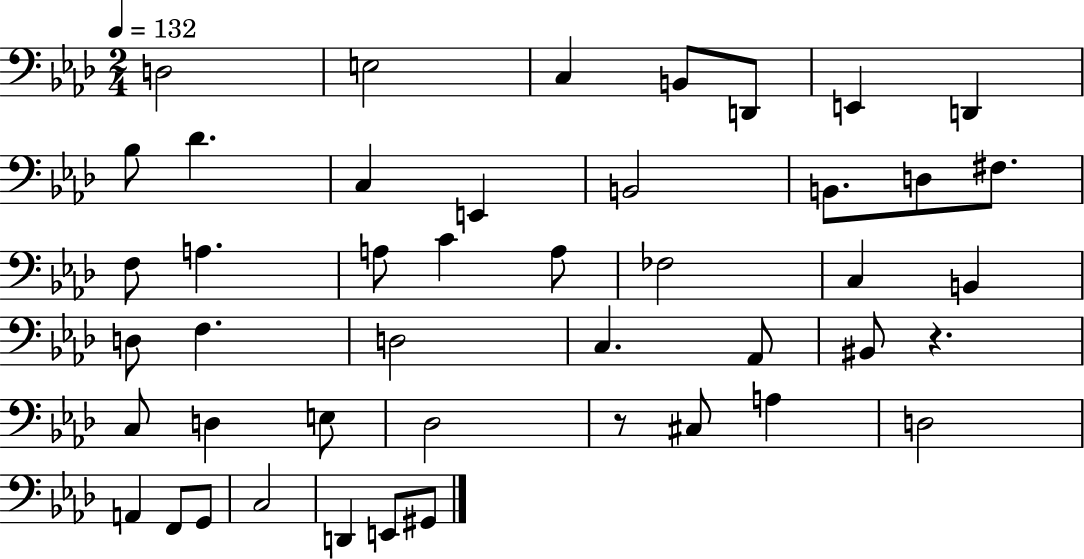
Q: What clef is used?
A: bass